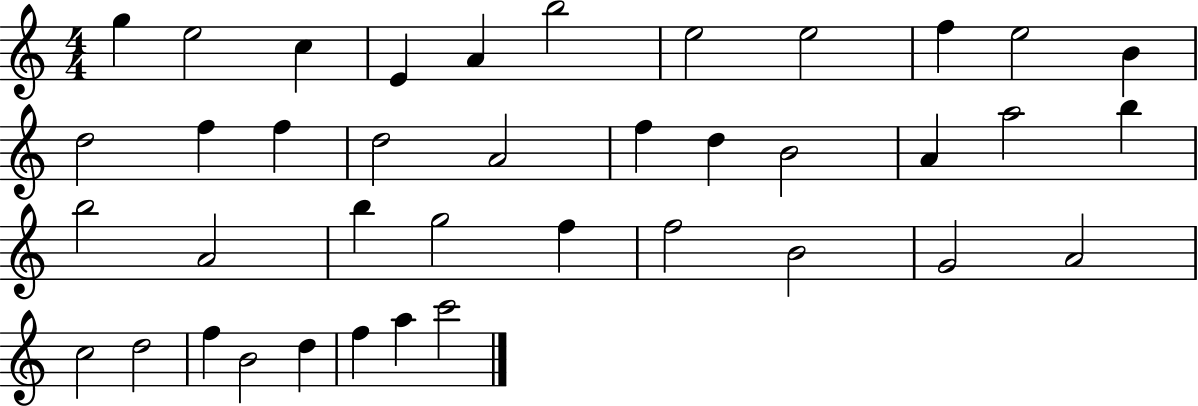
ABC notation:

X:1
T:
M:4/4
L:1/8
K:C
g2 e4 c2 | E2 A2 b4 | e4 e4 | f2 e4 B2 |
d4 f2 f2 | d4 A4 | f2 d2 B4 | A2 a4 b2 |
b4 A4 | b2 g4 f2 | f4 B4 | G4 A4 |
c4 d4 | f2 B4 d2 | f2 a2 c'4 |]